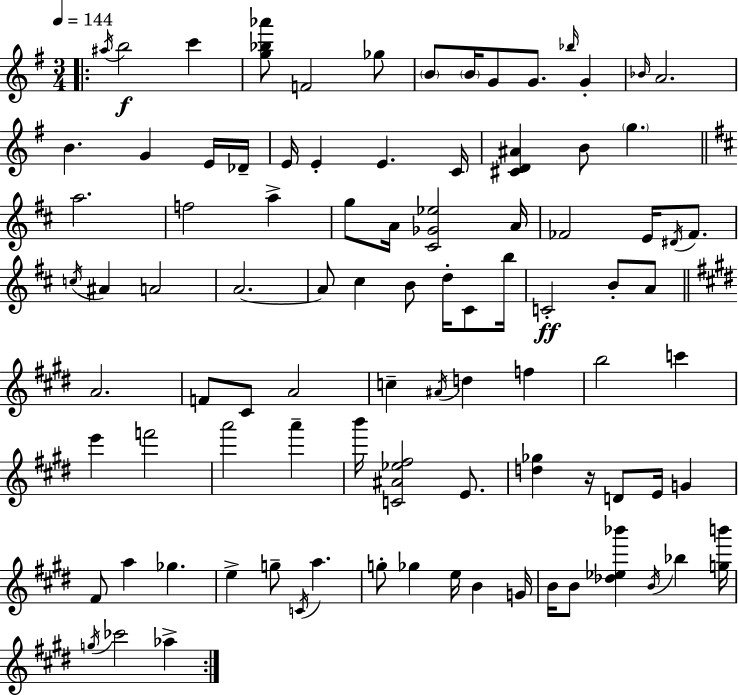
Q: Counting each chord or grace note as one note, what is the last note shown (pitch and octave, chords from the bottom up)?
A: Ab5